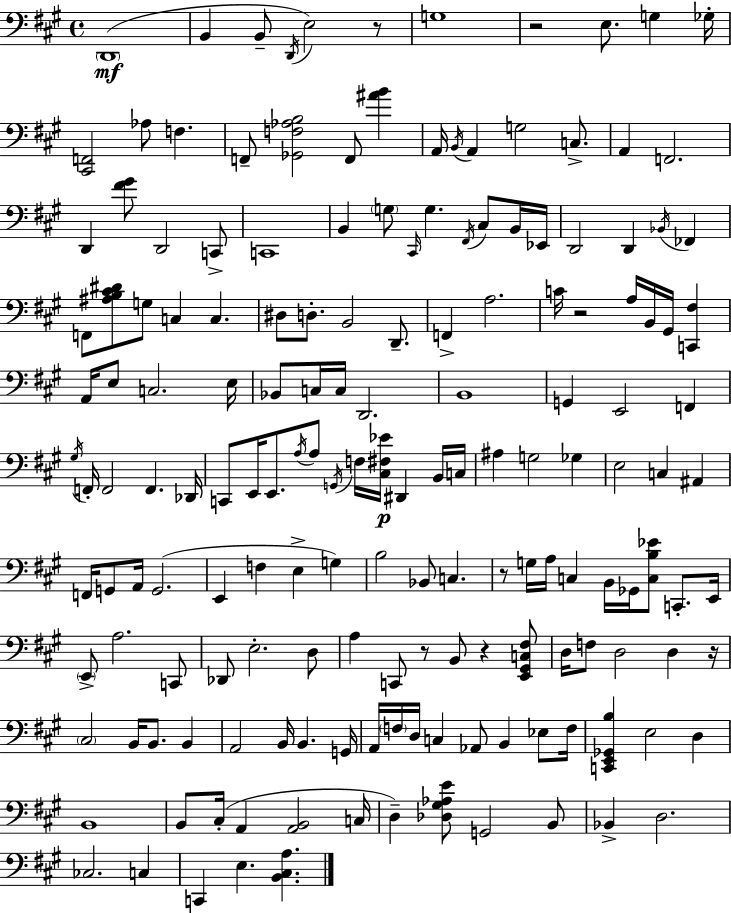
D2/w B2/q B2/e {D2/s} E3/h R/e G3/w R/h E3/e. G3/q Gb3/s [C#2,F2]/h Ab3/e F3/q. F2/e [Gb2,F3,Ab3,B3]/h F2/e [A#4,B4]/q A2/s {B2/s} A2/q G3/h C3/e. A2/q F2/h. D2/q [F#4,G#4]/e D2/h C2/e C2/w B2/q G3/e {C#2/s} G3/q. {F#2/s} C#3/e B2/s Eb2/s D2/h D2/q {Bb2/s} Fb2/q F2/e [A#3,B3,C#4,D#4]/e G3/e C3/q C3/q. D#3/e D3/e. B2/h D2/e. F2/q A3/h. C4/s R/h A3/s B2/s G#2/s [C2,F#3]/q A2/s E3/e C3/h. E3/s Bb2/e C3/s C3/s D2/h. B2/w G2/q E2/h F2/q {G#3/s} F2/s F2/h F2/q. Db2/s C2/e E2/s E2/e. {A3/s} A3/e {G2/s} F3/s [C#3,F#3,Eb4]/s D#2/q B2/s C3/s A#3/q G3/h Gb3/q E3/h C3/q A#2/q F2/s G2/e A2/s G2/h. E2/q F3/q E3/q G3/q B3/h Bb2/e C3/q. R/e G3/s A3/s C3/q B2/s Gb2/s [C3,B3,Eb4]/e C2/e. E2/s E2/e A3/h. C2/e Db2/e E3/h. D3/e A3/q C2/e R/e B2/e R/q [E2,G#2,C3,F#3]/e D3/s F3/e D3/h D3/q R/s C#3/h B2/s B2/e. B2/q A2/h B2/s B2/q. G2/s A2/s F3/s D3/s C3/q Ab2/e B2/q Eb3/e F3/s [C2,E2,Gb2,B3]/q E3/h D3/q B2/w B2/e C#3/s A2/q [A2,B2]/h C3/s D3/q [Db3,G#3,Ab3,E4]/e G2/h B2/e Bb2/q D3/h. Cb3/h. C3/q C2/q E3/q. [B2,C#3,A3]/q.